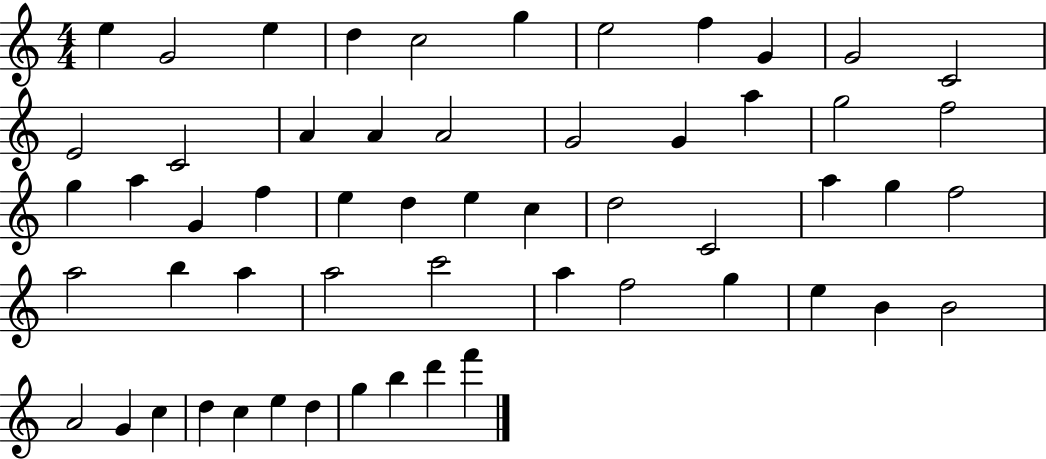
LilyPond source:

{
  \clef treble
  \numericTimeSignature
  \time 4/4
  \key c \major
  e''4 g'2 e''4 | d''4 c''2 g''4 | e''2 f''4 g'4 | g'2 c'2 | \break e'2 c'2 | a'4 a'4 a'2 | g'2 g'4 a''4 | g''2 f''2 | \break g''4 a''4 g'4 f''4 | e''4 d''4 e''4 c''4 | d''2 c'2 | a''4 g''4 f''2 | \break a''2 b''4 a''4 | a''2 c'''2 | a''4 f''2 g''4 | e''4 b'4 b'2 | \break a'2 g'4 c''4 | d''4 c''4 e''4 d''4 | g''4 b''4 d'''4 f'''4 | \bar "|."
}